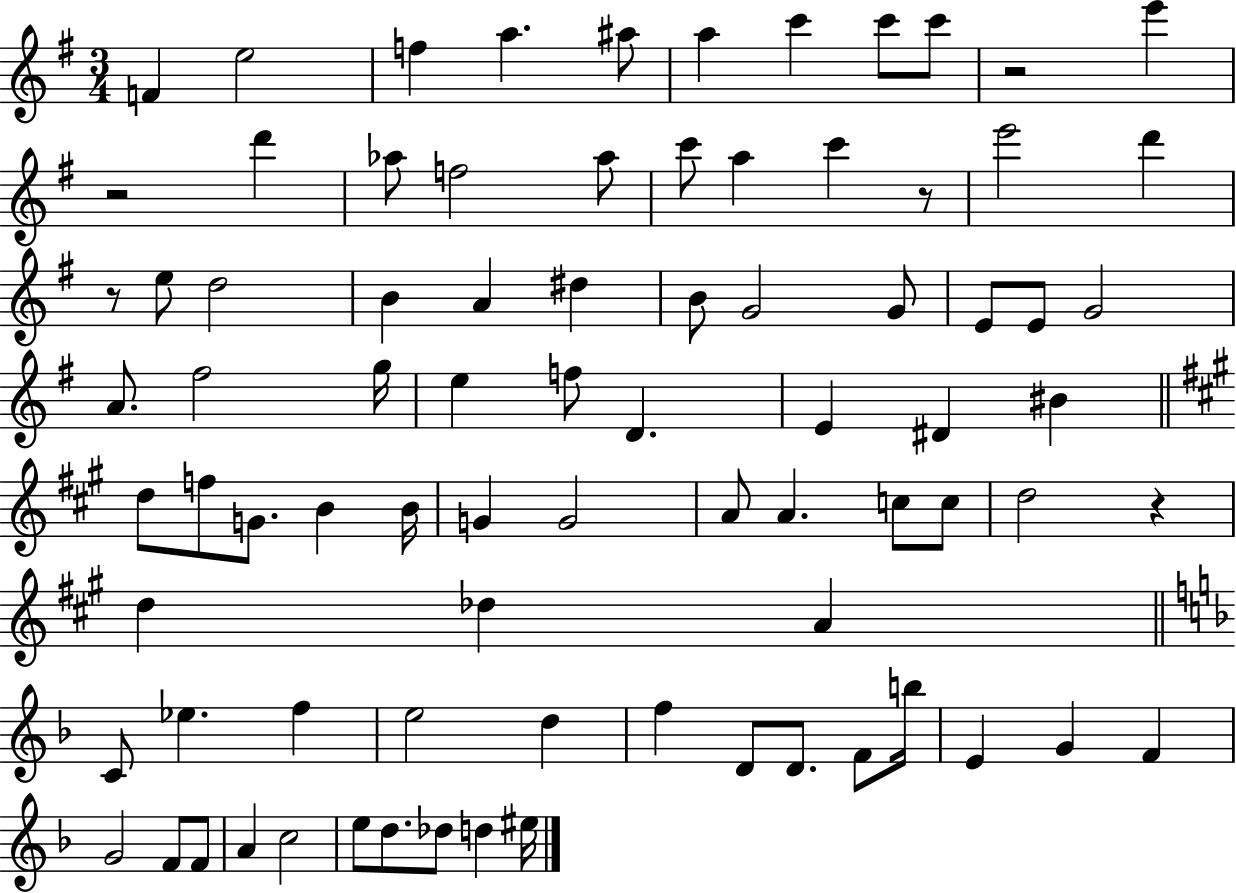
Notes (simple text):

F4/q E5/h F5/q A5/q. A#5/e A5/q C6/q C6/e C6/e R/h E6/q R/h D6/q Ab5/e F5/h Ab5/e C6/e A5/q C6/q R/e E6/h D6/q R/e E5/e D5/h B4/q A4/q D#5/q B4/e G4/h G4/e E4/e E4/e G4/h A4/e. F#5/h G5/s E5/q F5/e D4/q. E4/q D#4/q B#4/q D5/e F5/e G4/e. B4/q B4/s G4/q G4/h A4/e A4/q. C5/e C5/e D5/h R/q D5/q Db5/q A4/q C4/e Eb5/q. F5/q E5/h D5/q F5/q D4/e D4/e. F4/e B5/s E4/q G4/q F4/q G4/h F4/e F4/e A4/q C5/h E5/e D5/e. Db5/e D5/q E#5/s